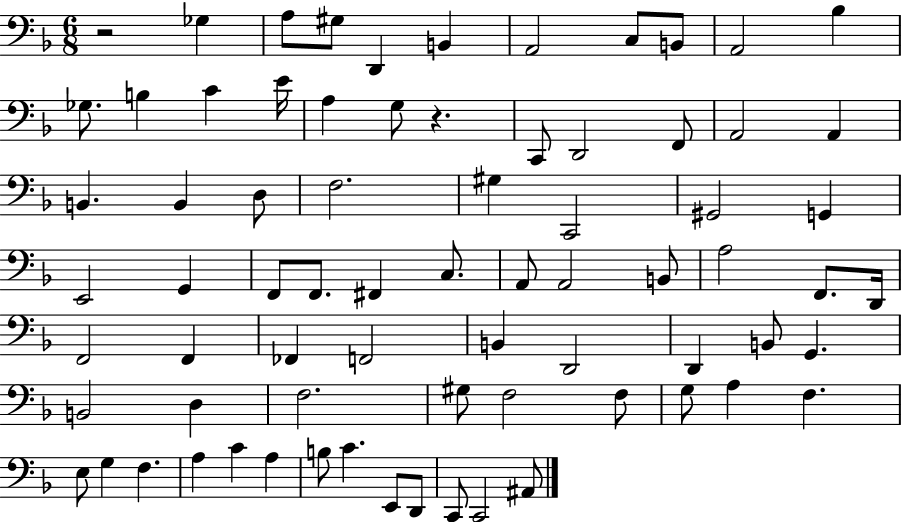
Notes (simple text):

R/h Gb3/q A3/e G#3/e D2/q B2/q A2/h C3/e B2/e A2/h Bb3/q Gb3/e. B3/q C4/q E4/s A3/q G3/e R/q. C2/e D2/h F2/e A2/h A2/q B2/q. B2/q D3/e F3/h. G#3/q C2/h G#2/h G2/q E2/h G2/q F2/e F2/e. F#2/q C3/e. A2/e A2/h B2/e A3/h F2/e. D2/s F2/h F2/q Fb2/q F2/h B2/q D2/h D2/q B2/e G2/q. B2/h D3/q F3/h. G#3/e F3/h F3/e G3/e A3/q F3/q. E3/e G3/q F3/q. A3/q C4/q A3/q B3/e C4/q. E2/e D2/e C2/e C2/h A#2/e